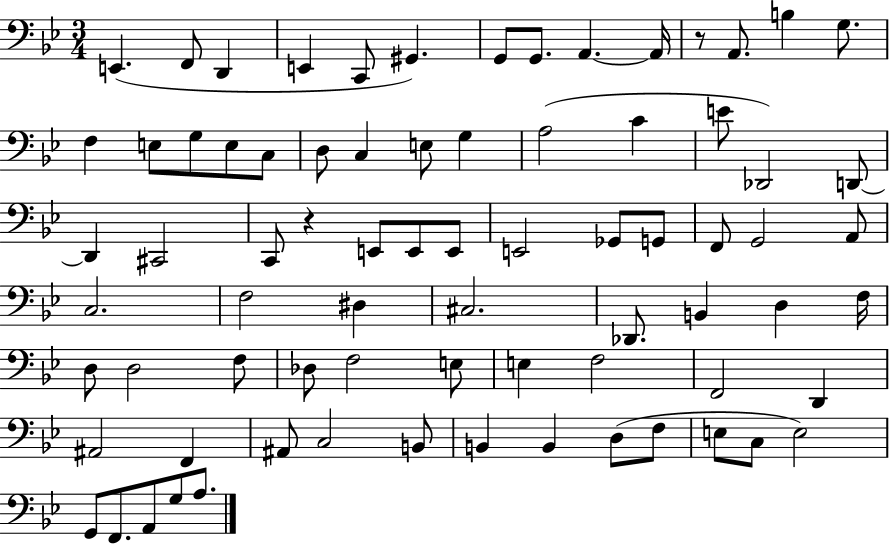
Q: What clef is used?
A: bass